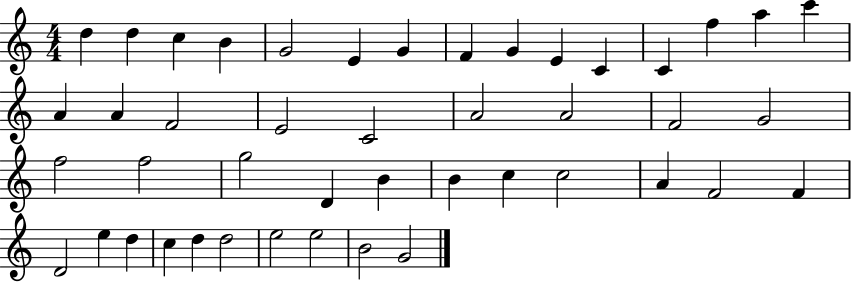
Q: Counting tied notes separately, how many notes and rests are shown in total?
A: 45